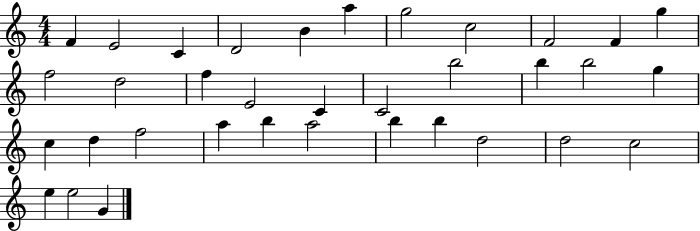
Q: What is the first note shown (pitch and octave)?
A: F4